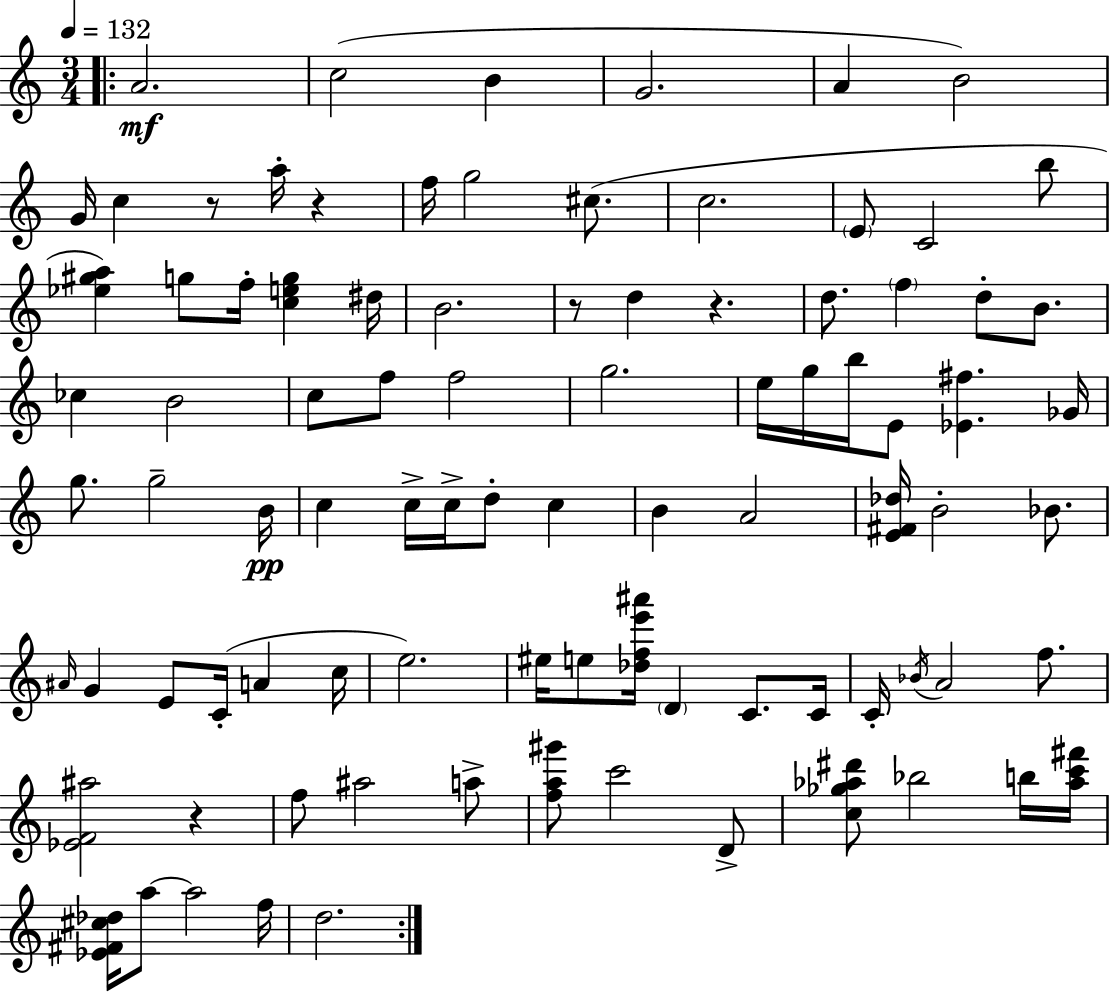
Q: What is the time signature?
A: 3/4